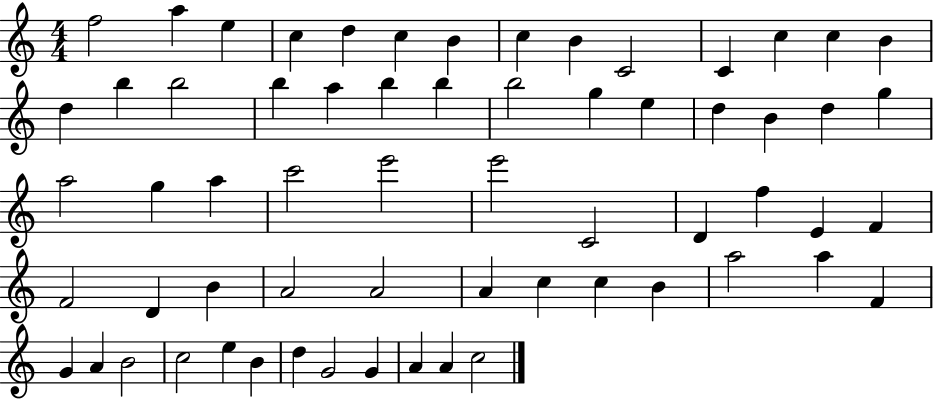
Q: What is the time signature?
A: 4/4